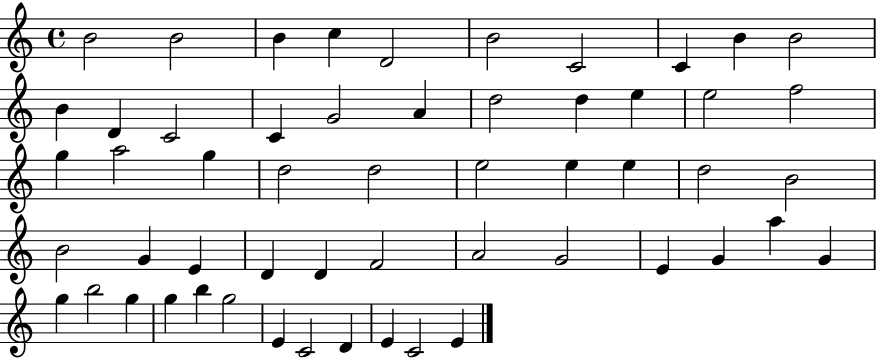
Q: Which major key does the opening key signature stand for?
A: C major